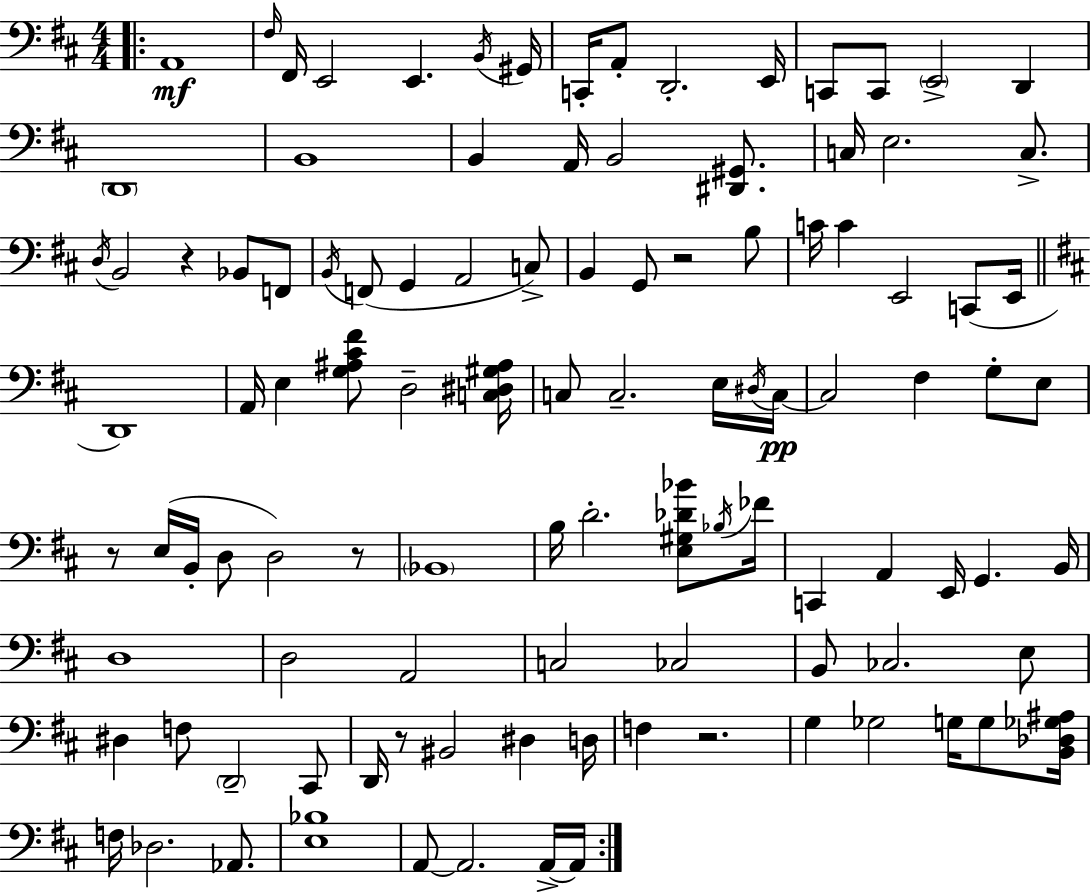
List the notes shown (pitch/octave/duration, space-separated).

A2/w {F#3/s} F#2/s E2/h E2/q. {B2/s} G#2/s C2/s A2/e D2/h. E2/s C2/e C2/e E2/h D2/q D2/w B2/w B2/q A2/s B2/h [D#2,G#2]/e. C3/s E3/h. C3/e. {D3/s} B2/h R/q Bb2/e F2/e {B2/s} F2/e G2/q A2/h C3/e B2/q G2/e R/h B3/e C4/s C4/q E2/h C2/e E2/s D2/w A2/s E3/q [G3,A#3,C#4,F#4]/e D3/h [C3,D#3,G#3,A#3]/s C3/e C3/h. E3/s {D#3/s} C3/s C3/h F#3/q G3/e E3/e R/e E3/s B2/s D3/e D3/h R/e Bb2/w B3/s D4/h. [E3,G#3,Db4,Bb4]/e {Bb3/s} Fb4/s C2/q A2/q E2/s G2/q. B2/s D3/w D3/h A2/h C3/h Cb3/h B2/e Cb3/h. E3/e D#3/q F3/e D2/h C#2/e D2/s R/e B#2/h D#3/q D3/s F3/q R/h. G3/q Gb3/h G3/s G3/e [B2,Db3,Gb3,A#3]/s F3/s Db3/h. Ab2/e. [E3,Bb3]/w A2/e A2/h. A2/s A2/s